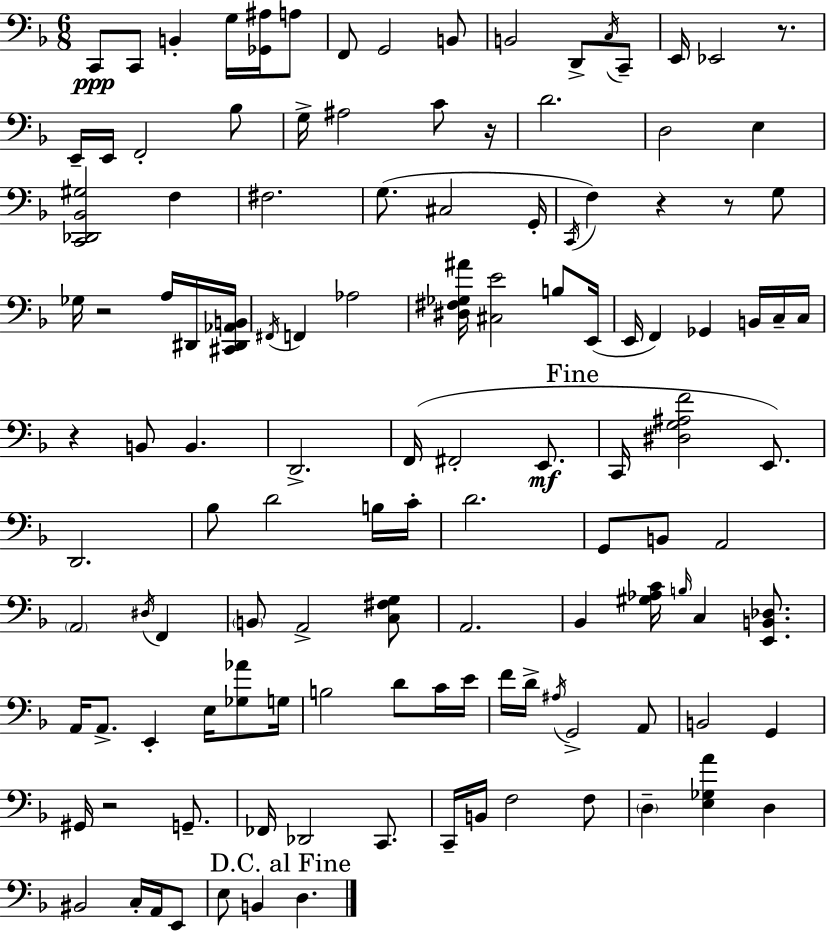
C2/e C2/e B2/q G3/s [Gb2,A#3]/s A3/e F2/e G2/h B2/e B2/h D2/e {C3/s} C2/e E2/s Eb2/h R/e. E2/s E2/s F2/h Bb3/e G3/s A#3/h C4/e R/s D4/h. D3/h E3/q [C2,Db2,Bb2,G#3]/h F3/q F#3/h. G3/e. C#3/h G2/s {C2/s} F3/q R/q R/e G3/e Gb3/s R/h A3/s D#2/s [C#2,D#2,Ab2,B2]/s {F#2/s} F2/q Ab3/h [D#3,F#3,Gb3,A#4]/s [C#3,E4]/h B3/e E2/s E2/s F2/q Gb2/q B2/s C3/s C3/s R/q B2/e B2/q. D2/h. F2/s F#2/h E2/e. C2/s [D#3,G3,A#3,F4]/h E2/e. D2/h. Bb3/e D4/h B3/s C4/s D4/h. G2/e B2/e A2/h A2/h {D#3/s} F2/q B2/e A2/h [C3,F#3,G3]/e A2/h. Bb2/q [G#3,Ab3,C4]/s {B3/s} C3/q [E2,B2,Db3]/e. A2/s A2/e. E2/q E3/s [Gb3,Ab4]/e G3/s B3/h D4/e C4/s E4/s F4/s D4/s {A#3/s} G2/h A2/e B2/h G2/q G#2/s R/h G2/e. Fb2/s Db2/h C2/e. C2/s B2/s F3/h F3/e D3/q [E3,Gb3,A4]/q D3/q B#2/h C3/s A2/s E2/e E3/e B2/q D3/q.